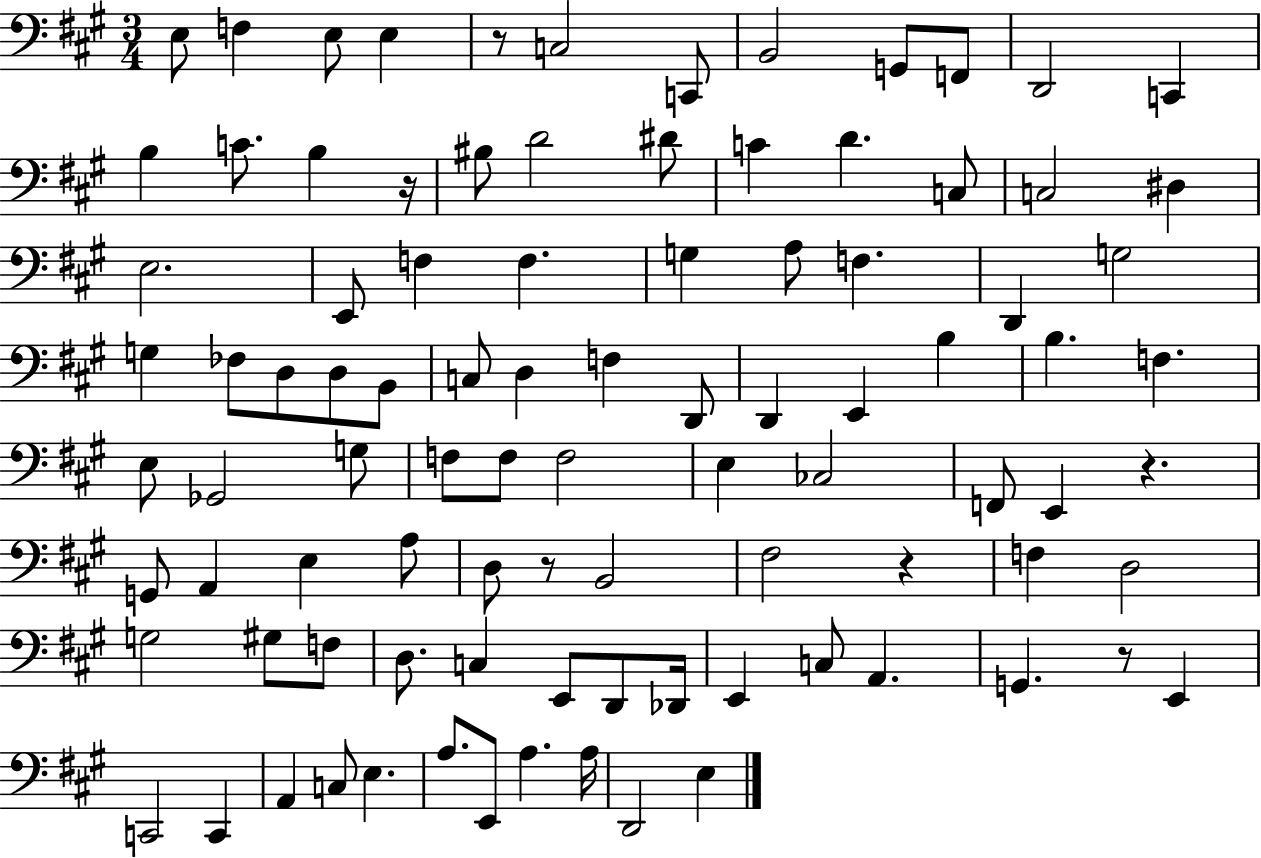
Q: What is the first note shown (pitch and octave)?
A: E3